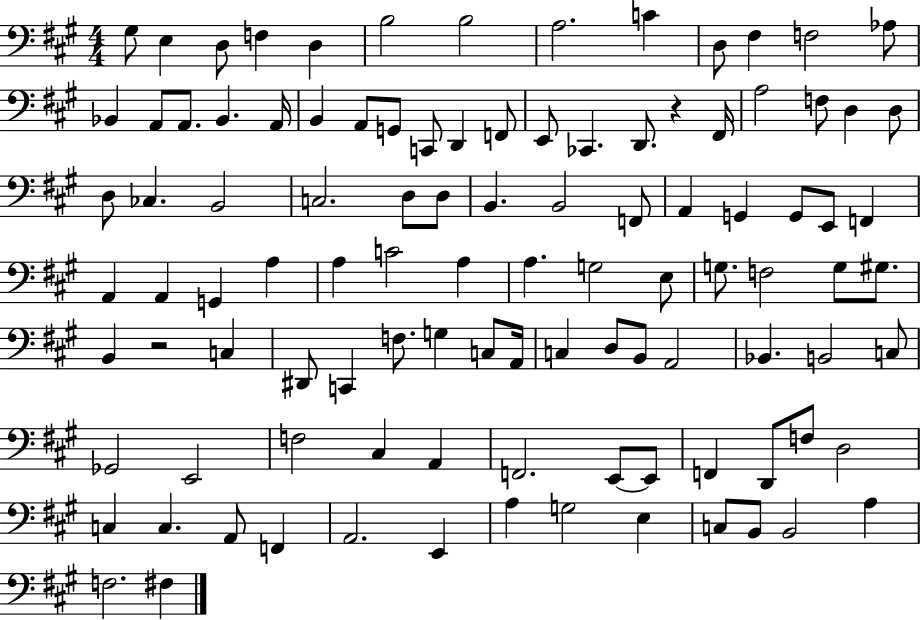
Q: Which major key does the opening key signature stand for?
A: A major